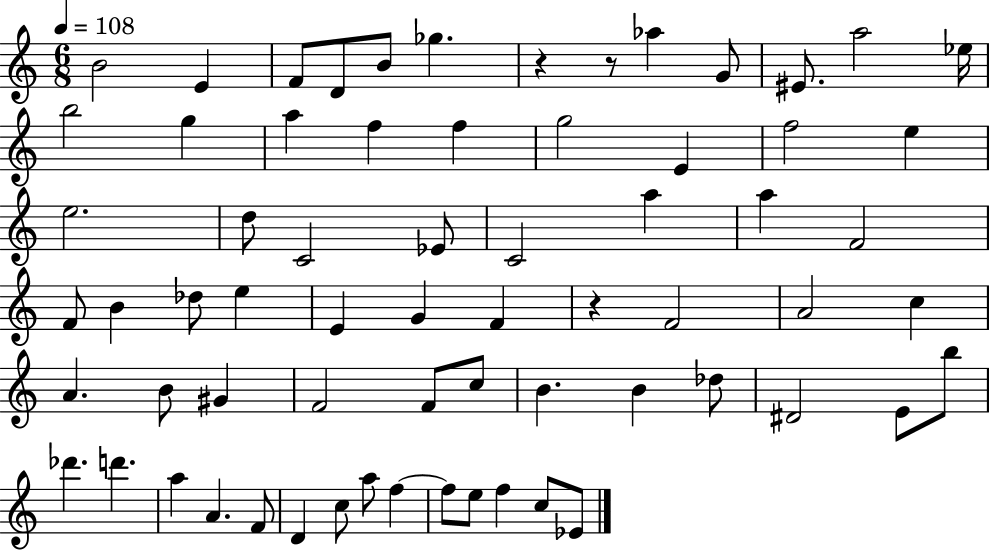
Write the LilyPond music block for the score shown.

{
  \clef treble
  \numericTimeSignature
  \time 6/8
  \key c \major
  \tempo 4 = 108
  b'2 e'4 | f'8 d'8 b'8 ges''4. | r4 r8 aes''4 g'8 | eis'8. a''2 ees''16 | \break b''2 g''4 | a''4 f''4 f''4 | g''2 e'4 | f''2 e''4 | \break e''2. | d''8 c'2 ees'8 | c'2 a''4 | a''4 f'2 | \break f'8 b'4 des''8 e''4 | e'4 g'4 f'4 | r4 f'2 | a'2 c''4 | \break a'4. b'8 gis'4 | f'2 f'8 c''8 | b'4. b'4 des''8 | dis'2 e'8 b''8 | \break des'''4. d'''4. | a''4 a'4. f'8 | d'4 c''8 a''8 f''4~ | f''8 e''8 f''4 c''8 ees'8 | \break \bar "|."
}